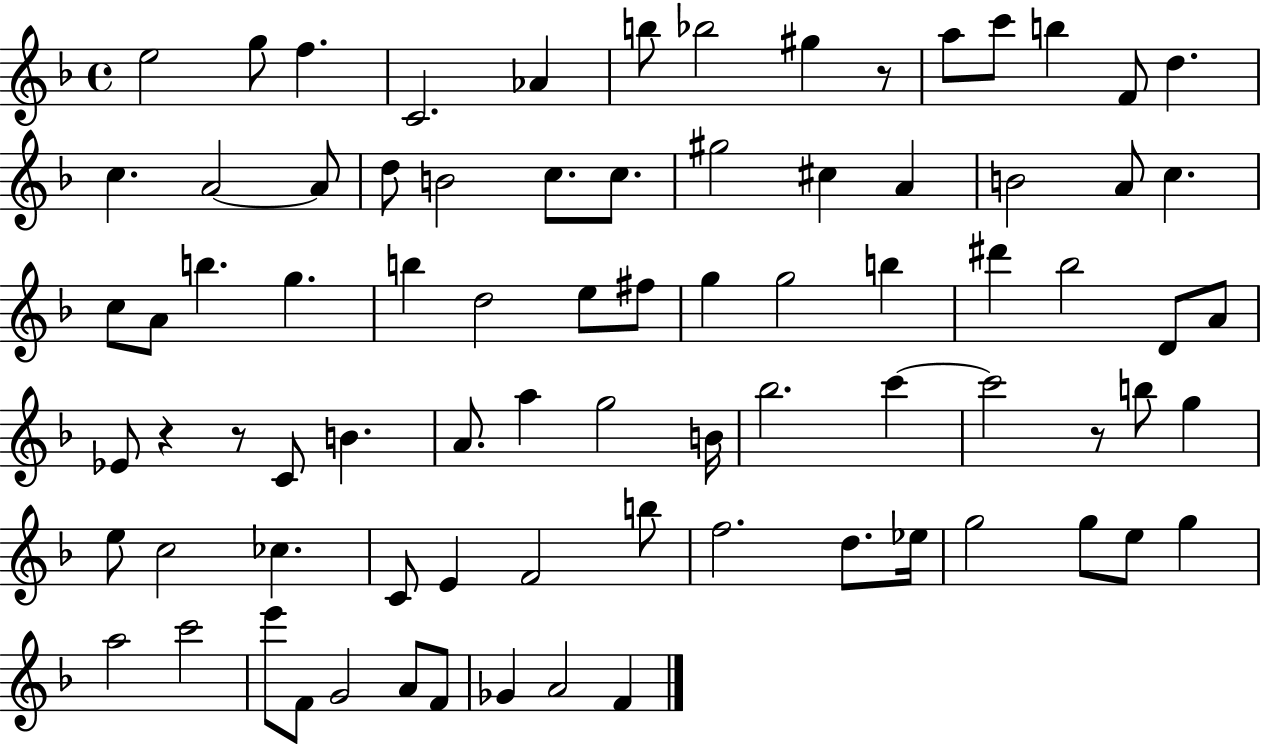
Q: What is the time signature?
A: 4/4